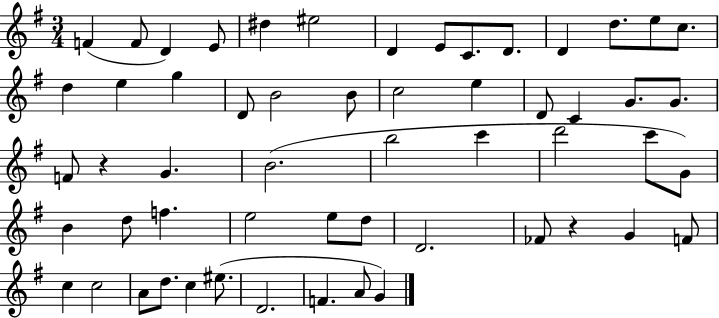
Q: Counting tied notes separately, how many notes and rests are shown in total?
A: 56